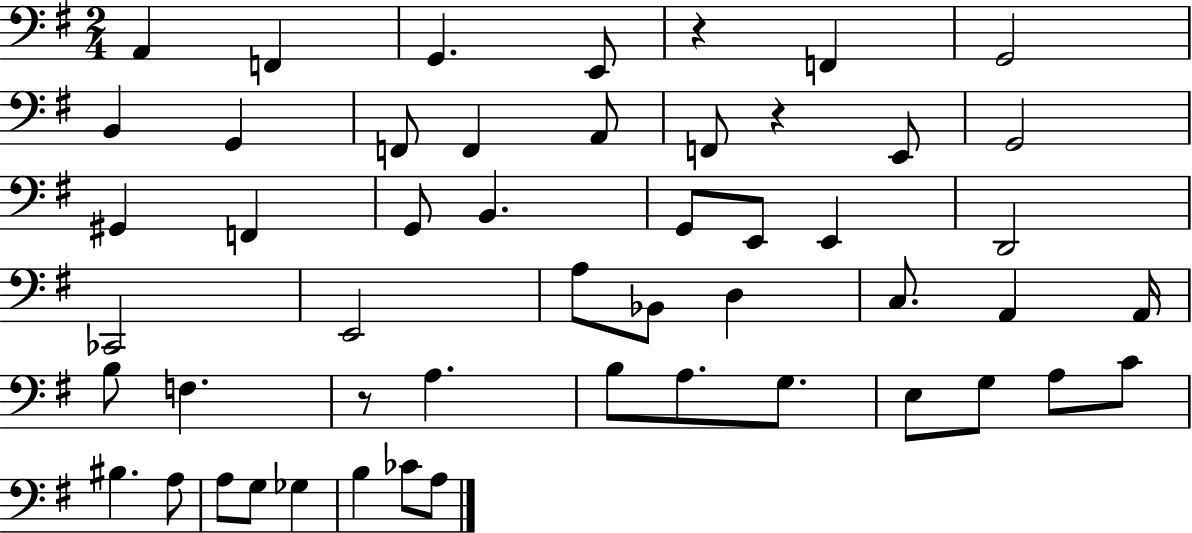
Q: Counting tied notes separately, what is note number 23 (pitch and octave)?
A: Cb2